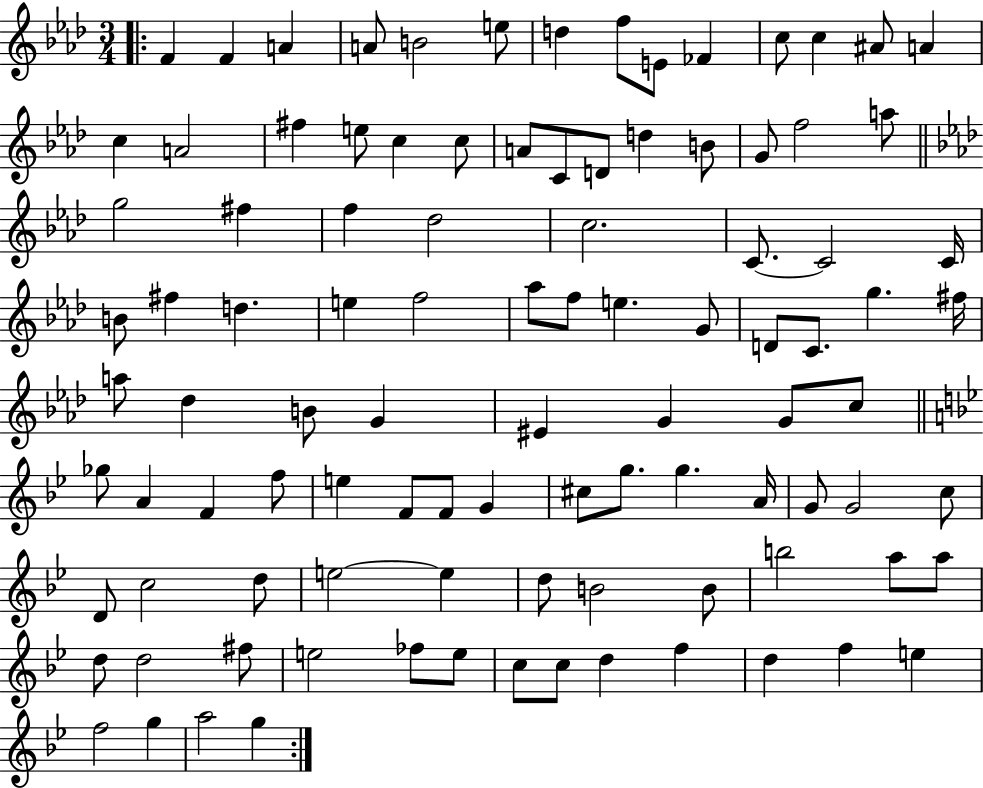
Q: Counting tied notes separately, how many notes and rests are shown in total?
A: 100